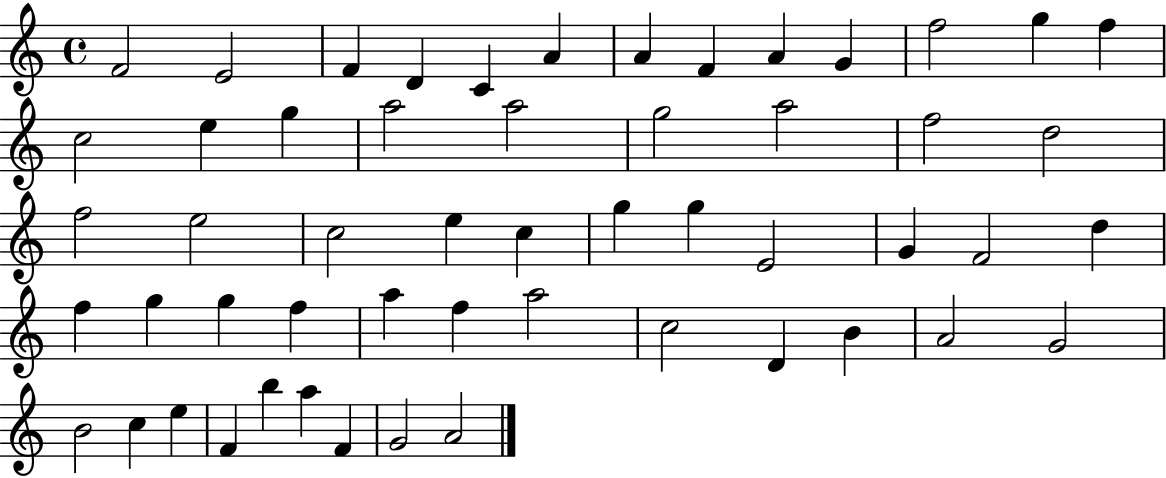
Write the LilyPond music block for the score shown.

{
  \clef treble
  \time 4/4
  \defaultTimeSignature
  \key c \major
  f'2 e'2 | f'4 d'4 c'4 a'4 | a'4 f'4 a'4 g'4 | f''2 g''4 f''4 | \break c''2 e''4 g''4 | a''2 a''2 | g''2 a''2 | f''2 d''2 | \break f''2 e''2 | c''2 e''4 c''4 | g''4 g''4 e'2 | g'4 f'2 d''4 | \break f''4 g''4 g''4 f''4 | a''4 f''4 a''2 | c''2 d'4 b'4 | a'2 g'2 | \break b'2 c''4 e''4 | f'4 b''4 a''4 f'4 | g'2 a'2 | \bar "|."
}